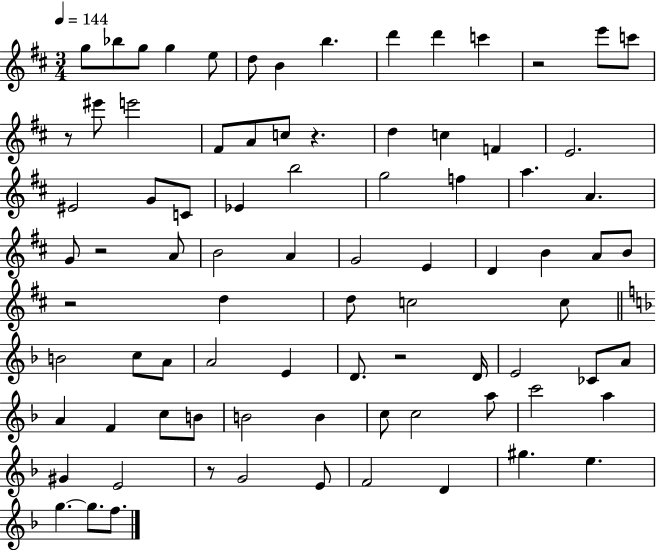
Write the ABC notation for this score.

X:1
T:
M:3/4
L:1/8
Q:1/4=144
K:D
g _b g g2 e | d B2 b3 | d'2 d'2 =c'2 | z4 e' =c' |
z ^e' =e'4 | F A =c z3 | d2 =c2 =F2 | E6 |
^E4 G =C | _E2 b4 | g4 =f2 | a3 A3 |
G z4 A | B4 A2 | G4 E2 | D2 B2 A B |
z4 d2 | d =c4 =c ||
K:F
=B4 c A | A4 E2 | D3/2 z4 D/2 | E4 _C A |
A2 F2 c =B | =B4 =B2 | c c4 a | c'4 a2 |
^G2 E4 | z G4 E | F4 D2 | ^g3 e3 |
g3- g3/2 f3/2 |]